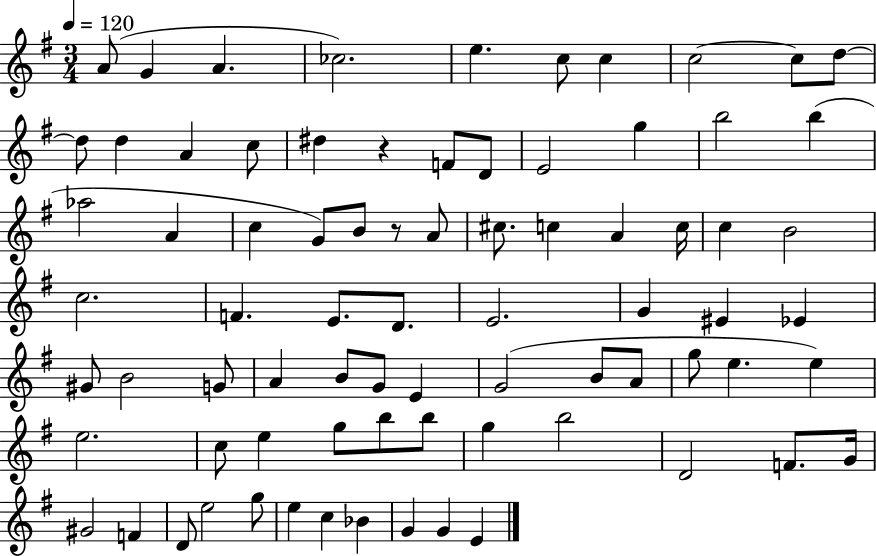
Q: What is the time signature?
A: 3/4